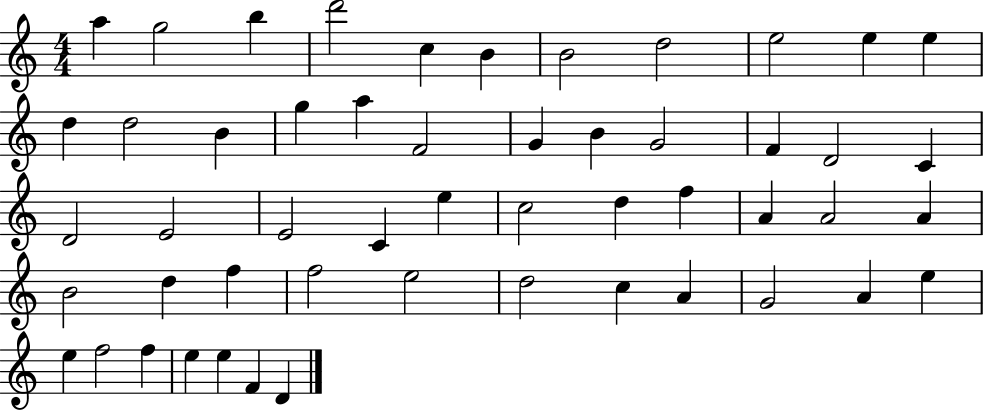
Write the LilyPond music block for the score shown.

{
  \clef treble
  \numericTimeSignature
  \time 4/4
  \key c \major
  a''4 g''2 b''4 | d'''2 c''4 b'4 | b'2 d''2 | e''2 e''4 e''4 | \break d''4 d''2 b'4 | g''4 a''4 f'2 | g'4 b'4 g'2 | f'4 d'2 c'4 | \break d'2 e'2 | e'2 c'4 e''4 | c''2 d''4 f''4 | a'4 a'2 a'4 | \break b'2 d''4 f''4 | f''2 e''2 | d''2 c''4 a'4 | g'2 a'4 e''4 | \break e''4 f''2 f''4 | e''4 e''4 f'4 d'4 | \bar "|."
}